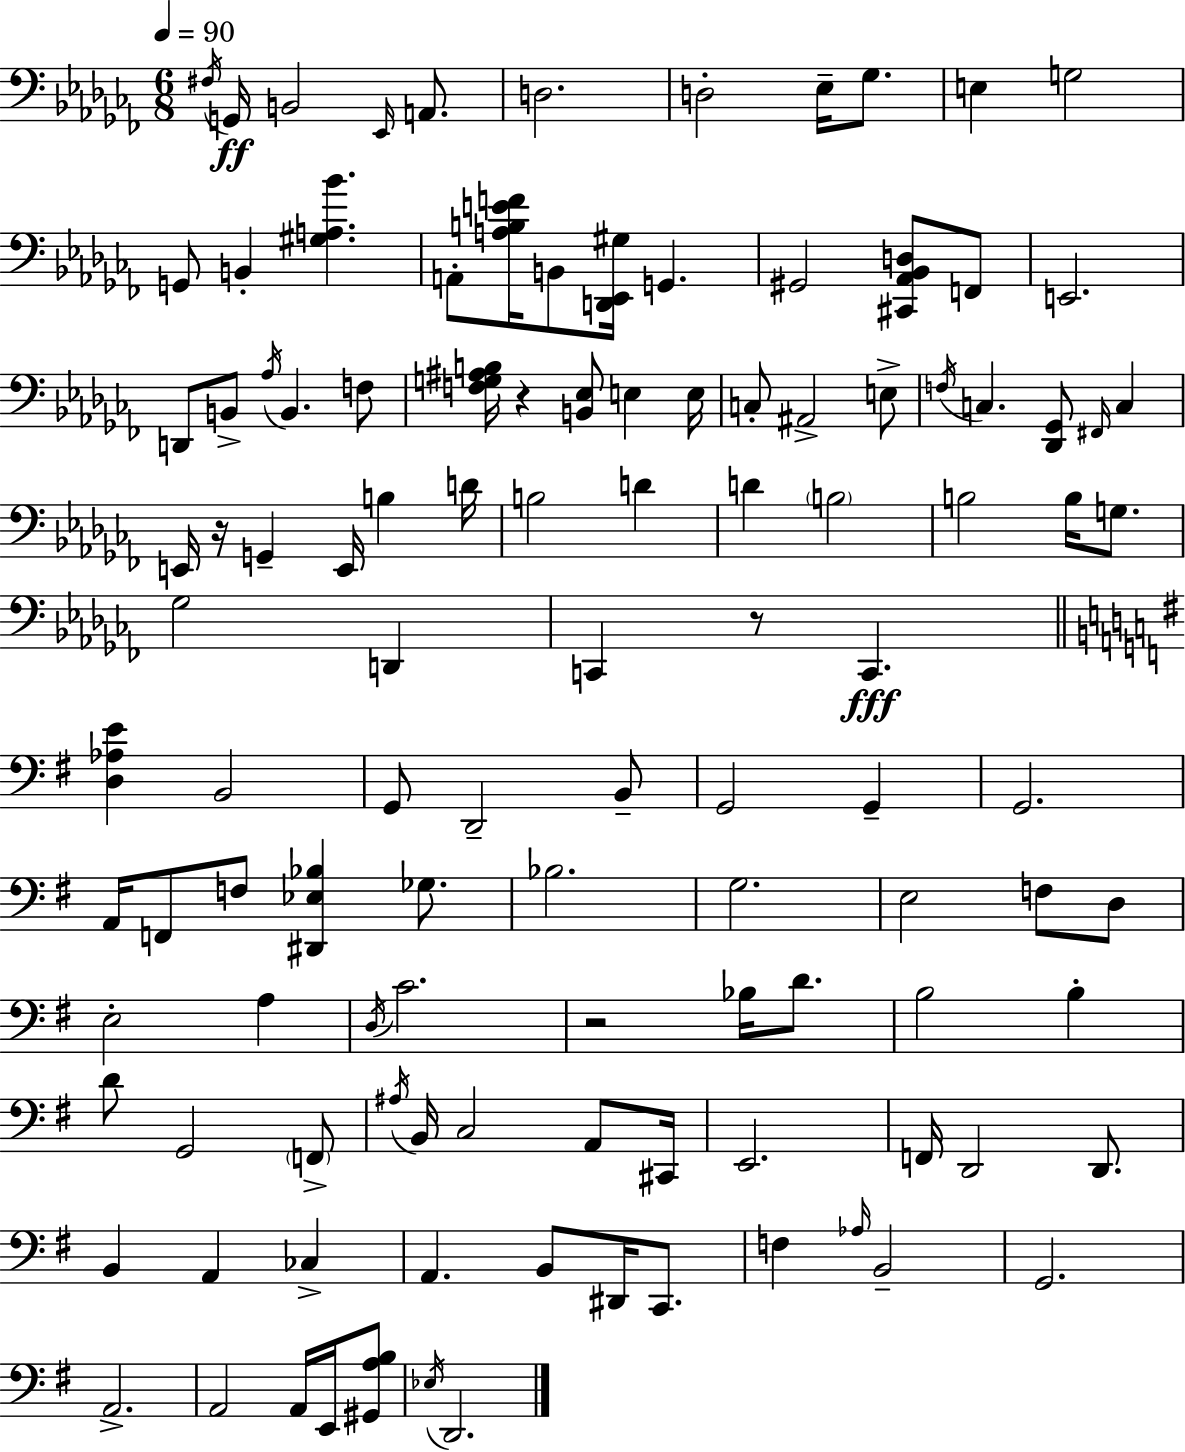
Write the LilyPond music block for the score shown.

{
  \clef bass
  \numericTimeSignature
  \time 6/8
  \key aes \minor
  \tempo 4 = 90
  \acciaccatura { fis16 }\ff g,16 b,2 \grace { ees,16 } a,8. | d2. | d2-. ees16-- ges8. | e4 g2 | \break g,8 b,4-. <gis a bes'>4. | a,8-. <a b e' f'>16 b,8 <d, ees, gis>16 g,4. | gis,2 <cis, aes, bes, d>8 f,8 | e,2. | \break d,8 b,8-> \acciaccatura { aes16 } b,4. f8 | <f g ais b>16 r4 <b, ees>8 e4 e16 | c8-. ais,2-> e8-> | \acciaccatura { f16 } c4. <des, ges,>8 \grace { fis,16 } c4 | \break e,16 r16 g,4-- e,16 b4 d'16 | b2 d'4 | d'4 \parenthesize b2 | b2 b16 g8. | \break ges2 d,4 | c,4 r8 c,4.\fff | \bar "||" \break \key e \minor <d aes e'>4 b,2 | g,8 d,2-- b,8-- | g,2 g,4-- | g,2. | \break a,16 f,8 f8 <dis, ees bes>4 ges8. | bes2. | g2. | e2 f8 d8 | \break e2-. a4 | \acciaccatura { d16 } c'2. | r2 bes16 d'8. | b2 b4-. | \break d'8 g,2 \parenthesize f,8-> | \acciaccatura { ais16 } b,16 c2 a,8 cis,16 | e,2. | f,16 d,2 d,8. | \break b,4 a,4 ces4-> | a,4. b,8 dis,16 c,8. | f4 \grace { aes16 } b,2-- | g,2. | \break a,2.-> | a,2 a,16 e,16 <gis, a b>8 | \acciaccatura { ees16 } d,2. | \bar "|."
}